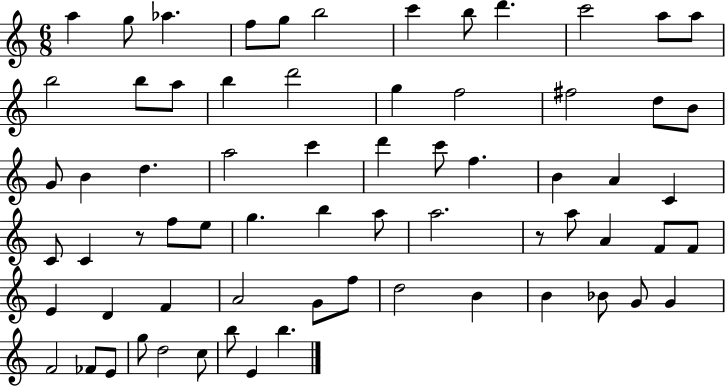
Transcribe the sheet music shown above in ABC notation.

X:1
T:
M:6/8
L:1/8
K:C
a2 g _a3 | f g b4 | c'2 b d'3 | c'4 a a |
b4 b a | b2 d'4 | g2 f4 | ^f4 d B |
G B2 d3 | a4 c'2 | d'2 c' f3 | B2 A2 C2 |
C C2 z f e | g3 b2 a | a6 | z a A2 F F |
E2 D2 F2 | A4 G f | d4 B2 | B2 _B G G2 |
F4 _F E | g d4 c | b E2 b3 |]